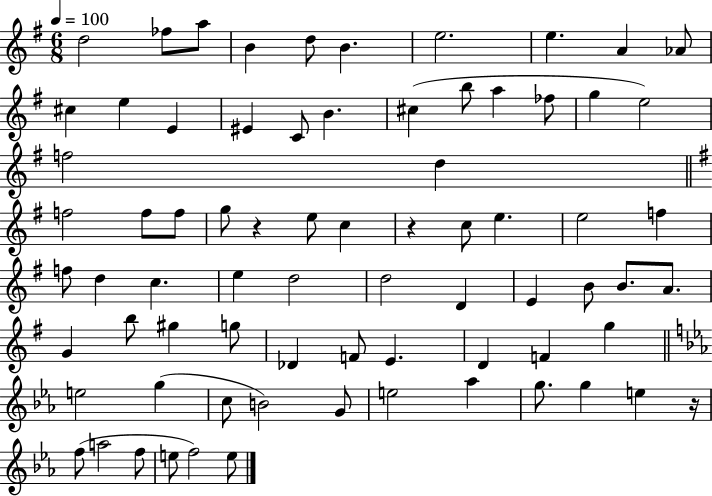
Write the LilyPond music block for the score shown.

{
  \clef treble
  \numericTimeSignature
  \time 6/8
  \key g \major
  \tempo 4 = 100
  d''2 fes''8 a''8 | b'4 d''8 b'4. | e''2. | e''4. a'4 aes'8 | \break cis''4 e''4 e'4 | eis'4 c'8 b'4. | cis''4( b''8 a''4 fes''8 | g''4 e''2) | \break f''2 d''4 | \bar "||" \break \key g \major f''2 f''8 f''8 | g''8 r4 e''8 c''4 | r4 c''8 e''4. | e''2 f''4 | \break f''8 d''4 c''4. | e''4 d''2 | d''2 d'4 | e'4 b'8 b'8. a'8. | \break g'4 b''8 gis''4 g''8 | des'4 f'8 e'4. | d'4 f'4 g''4 | \bar "||" \break \key c \minor e''2 g''4( | c''8 b'2) g'8 | e''2 aes''4 | g''8. g''4 e''4 r16 | \break f''8( a''2 f''8 | e''8 f''2) e''8 | \bar "|."
}